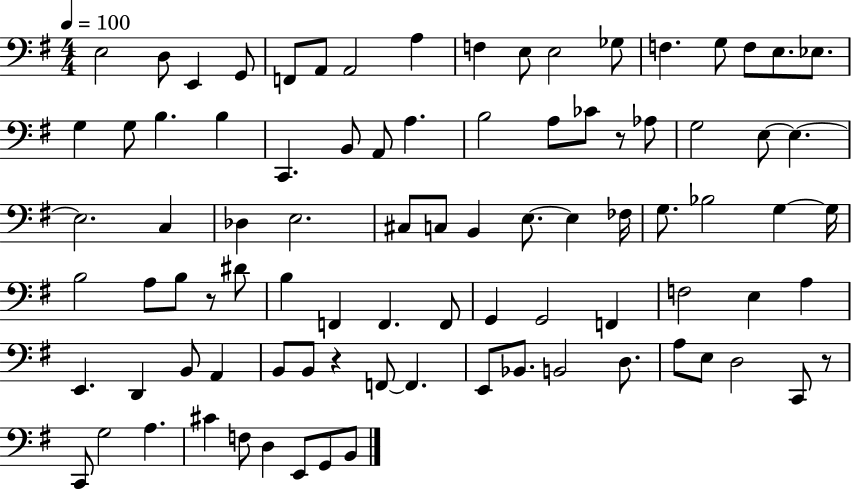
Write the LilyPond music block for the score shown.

{
  \clef bass
  \numericTimeSignature
  \time 4/4
  \key g \major
  \tempo 4 = 100
  e2 d8 e,4 g,8 | f,8 a,8 a,2 a4 | f4 e8 e2 ges8 | f4. g8 f8 e8. ees8. | \break g4 g8 b4. b4 | c,4. b,8 a,8 a4. | b2 a8 ces'8 r8 aes8 | g2 e8~ e4.~ | \break e2. c4 | des4 e2. | cis8 c8 b,4 e8.~ e4 fes16 | g8. bes2 g4~ g16 | \break b2 a8 b8 r8 dis'8 | b4 f,4 f,4. f,8 | g,4 g,2 f,4 | f2 e4 a4 | \break e,4. d,4 b,8 a,4 | b,8 b,8 r4 f,8~ f,4. | e,8 bes,8. b,2 d8. | a8 e8 d2 c,8 r8 | \break c,8 g2 a4. | cis'4 f8 d4 e,8 g,8 b,8 | \bar "|."
}